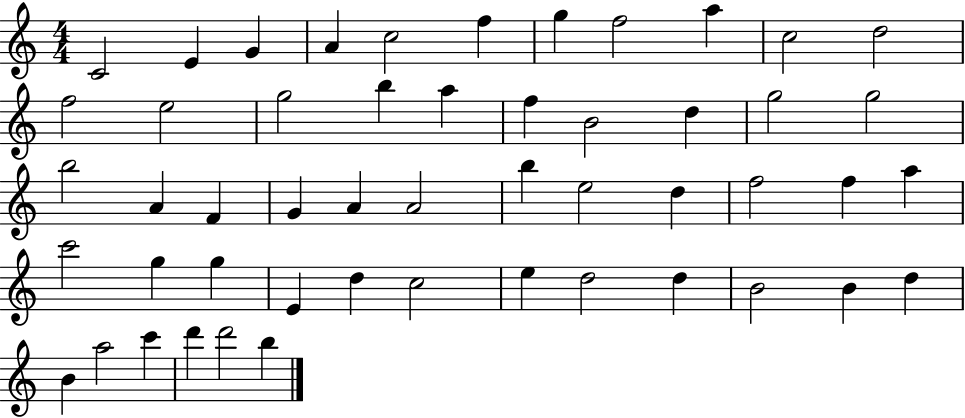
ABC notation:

X:1
T:
M:4/4
L:1/8
K:C
C4 E2 G2 | A2 c4 f2 | g2 f4 a2 | c4 d4 |
f4 e4 | g4 b2 a2 | f2 B4 d2 | g4 g4 |
b4 A2 F2 | G2 A2 A4 | b2 e4 d2 | f4 f2 a2 |
c'4 g2 g2 | E2 d2 c4 | e2 d4 d2 | B4 B2 d2 |
B2 a4 c'2 | d'2 d'4 b2 |]